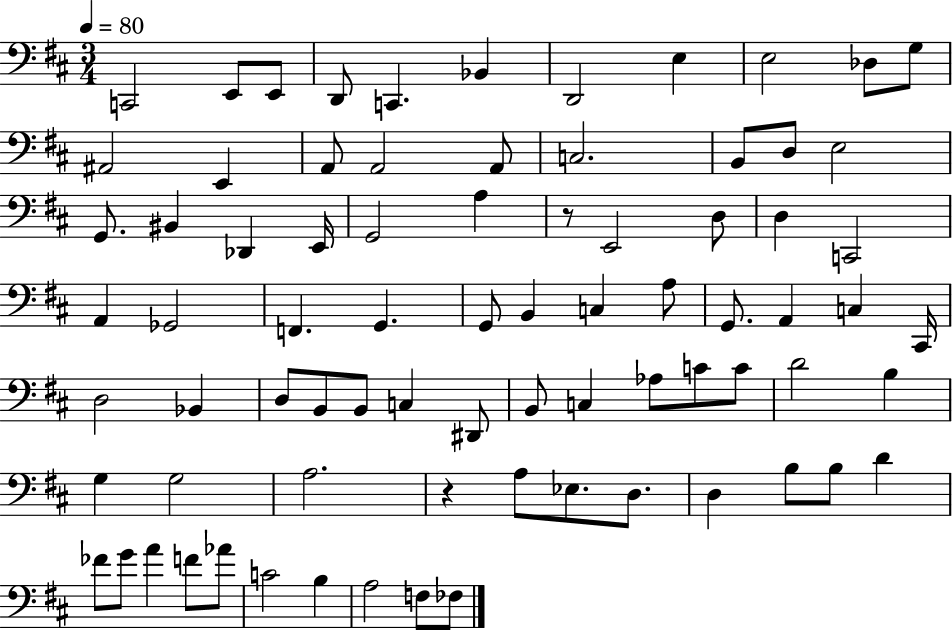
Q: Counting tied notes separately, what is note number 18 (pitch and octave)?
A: B2